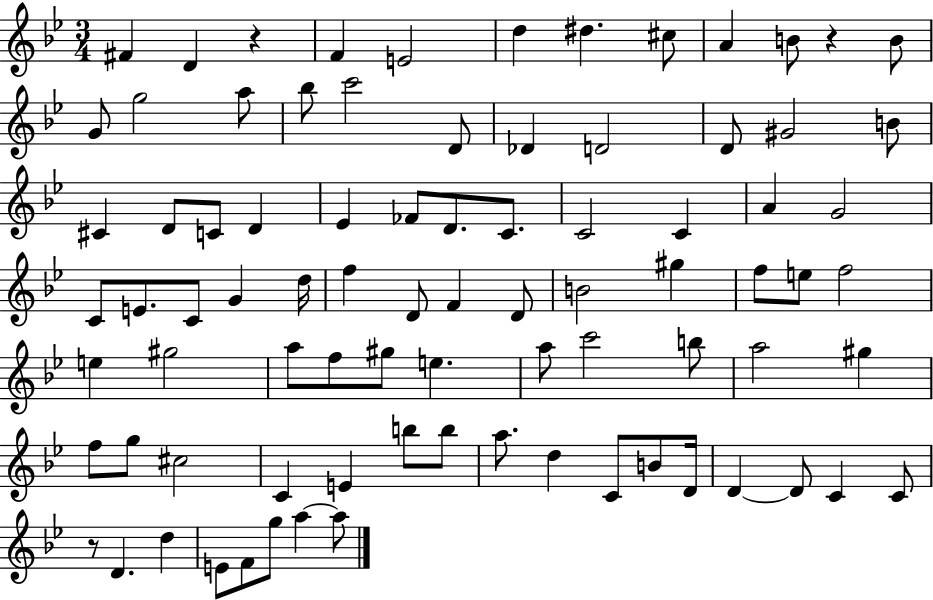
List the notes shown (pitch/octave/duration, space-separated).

F#4/q D4/q R/q F4/q E4/h D5/q D#5/q. C#5/e A4/q B4/e R/q B4/e G4/e G5/h A5/e Bb5/e C6/h D4/e Db4/q D4/h D4/e G#4/h B4/e C#4/q D4/e C4/e D4/q Eb4/q Fb4/e D4/e. C4/e. C4/h C4/q A4/q G4/h C4/e E4/e. C4/e G4/q D5/s F5/q D4/e F4/q D4/e B4/h G#5/q F5/e E5/e F5/h E5/q G#5/h A5/e F5/e G#5/e E5/q. A5/e C6/h B5/e A5/h G#5/q F5/e G5/e C#5/h C4/q E4/q B5/e B5/e A5/e. D5/q C4/e B4/e D4/s D4/q D4/e C4/q C4/e R/e D4/q. D5/q E4/e F4/e G5/e A5/q A5/e